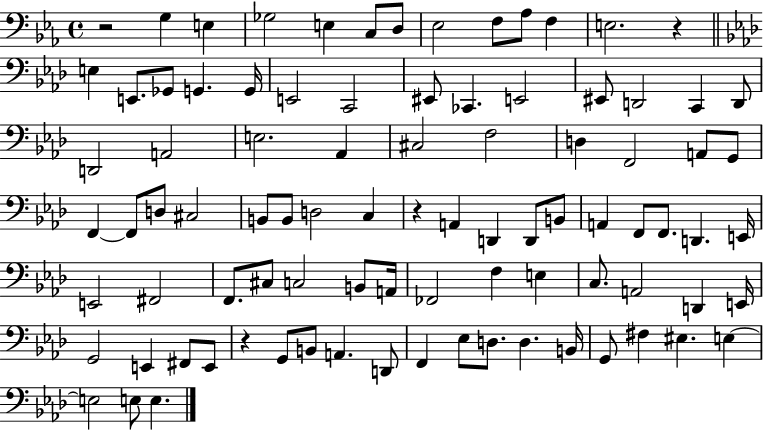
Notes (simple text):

R/h G3/q E3/q Gb3/h E3/q C3/e D3/e Eb3/h F3/e Ab3/e F3/q E3/h. R/q E3/q E2/e. Gb2/e G2/q. G2/s E2/h C2/h E#2/e Cb2/q. E2/h E#2/e D2/h C2/q D2/e D2/h A2/h E3/h. Ab2/q C#3/h F3/h D3/q F2/h A2/e G2/e F2/q F2/e D3/e C#3/h B2/e B2/e D3/h C3/q R/q A2/q D2/q D2/e B2/e A2/q F2/e F2/e. D2/q. E2/s E2/h F#2/h F2/e. C#3/e C3/h B2/e A2/s Fb2/h F3/q E3/q C3/e. A2/h D2/q E2/s G2/h E2/q F#2/e E2/e R/q G2/e B2/e A2/q. D2/e F2/q Eb3/e D3/e. D3/q. B2/s G2/e F#3/q E#3/q. E3/q E3/h E3/e E3/q.